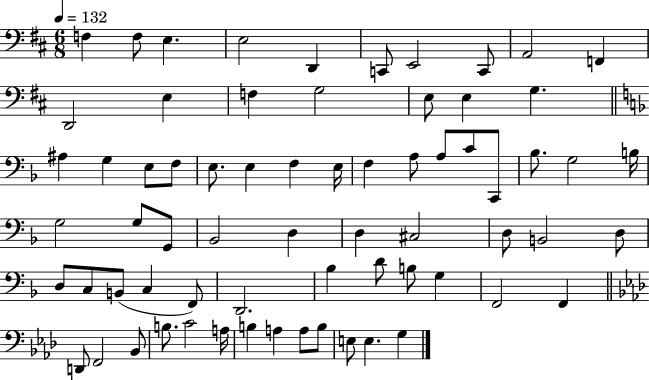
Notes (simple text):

F3/q F3/e E3/q. E3/h D2/q C2/e E2/h C2/e A2/h F2/q D2/h E3/q F3/q G3/h E3/e E3/q G3/q. A#3/q G3/q E3/e F3/e E3/e. E3/q F3/q E3/s F3/q A3/e A3/e C4/e C2/e Bb3/e. G3/h B3/s G3/h G3/e G2/e Bb2/h D3/q D3/q C#3/h D3/e B2/h D3/e D3/e C3/e B2/e C3/q F2/e D2/h. Bb3/q D4/e B3/e G3/q F2/h F2/q D2/e F2/h Bb2/e B3/e. C4/h A3/s B3/q A3/q A3/e B3/e E3/e E3/q. G3/q